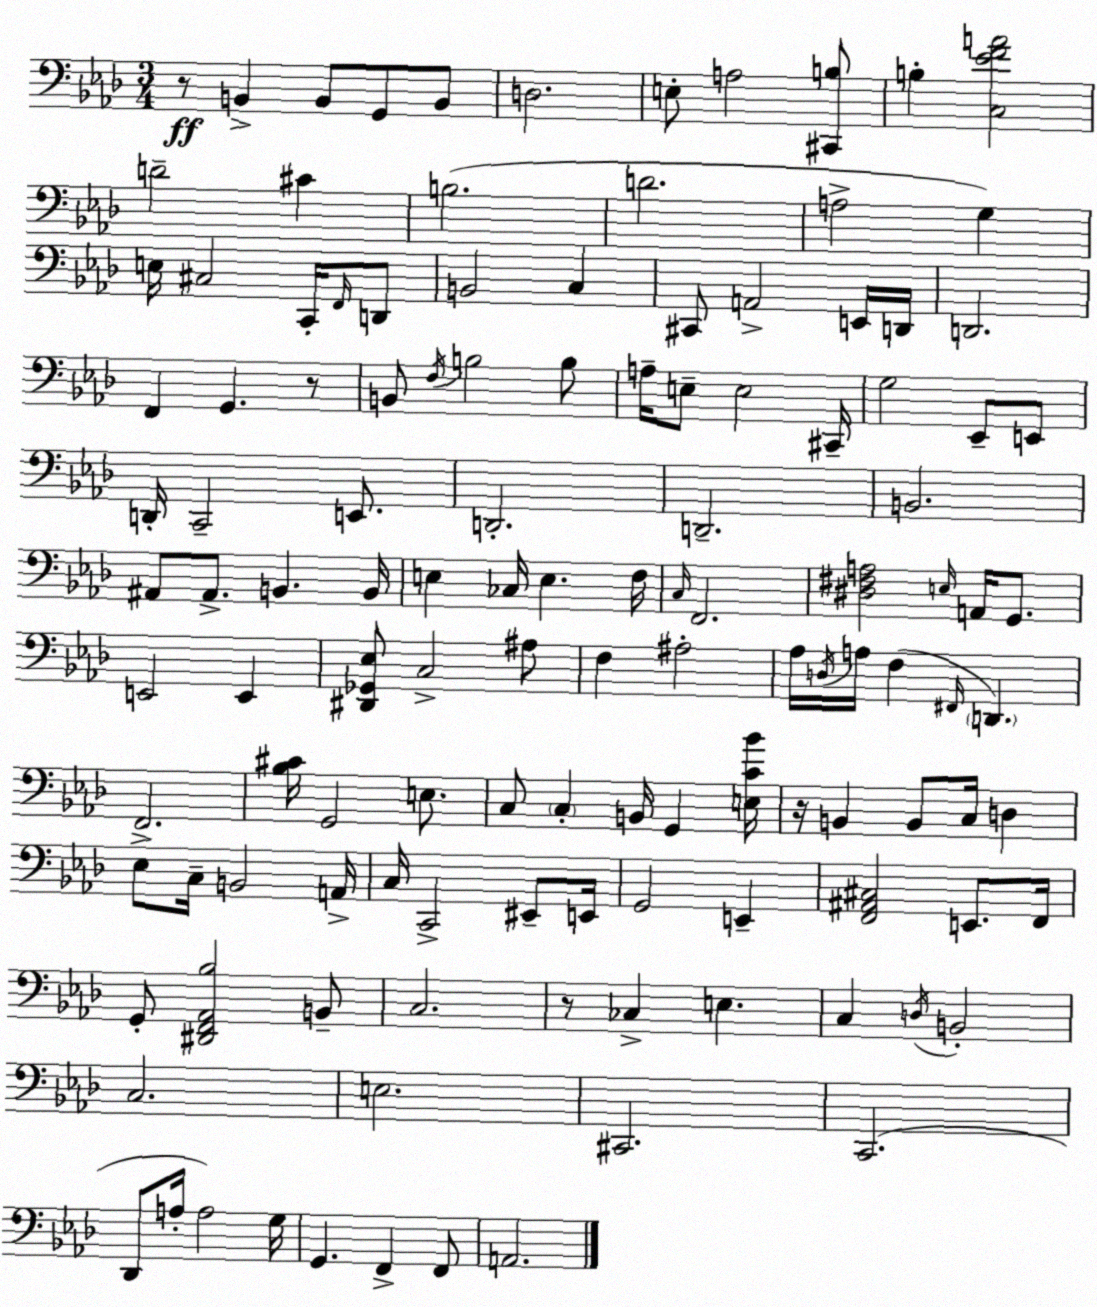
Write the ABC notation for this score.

X:1
T:
M:3/4
L:1/8
K:Fm clef=bass
!ff!z !accent!=B,,2 =B,, G,, =B,, | =D,6 | .=E, =A,4 [^C,,=B,] | .=B,2 [C,EF=A]4 |
!tenuto!=D4 ^C2 | (=B,6 | =D6 | !accent!=A,4 G,2) |
=E,/2 ^C,4 .=C,,/2 {F,,/2} =D,, | =B,,4 C,2 | ^C,, !accent!=A,,4 =E,,/2 =D,,/2 | =D,,6 |
F,,2 G,,3 z | =B,, {/F,/2} =B,4 =B, | !tenuto!=A,/2 !tenuto!=E, =E,4 !tenuto!^C,,/2 | G,4 !tenuto!E,, =E,, |
.=D,,/2 !tenuto!C,,4 =E,,3/2 | .=D,,6 | !tenuto!=D,,6 | =B,,6 |
^A,, !accent!^A,,3/2 =B,,3 =B,,/2 | =E,2 _C,/2 =E,3 F,/2 | {C,/2} F,,6 | [^D,^F,=A,]4 {=E,/2} =A,,/2 G,,3/2 |
=E,,4 =E,,2 | [^D,,_G,,E,] !accent!C,4 ^A, | F,2 .^A,4 | A,/2 {/=D,/2} =A,/2 (F,2 {^F,,/2} =D,,3) |
F,,6 | [B,^C]/2 G,,4 =E,3/2 | C, .C,2 =B,,/2 G,,2 [=E,C_B]/2 | z/2 =B,,2 =B,, C,/2 =D,2 |
!accent!E, !tenuto!C,/2 =B,,4 !accent!=A,,/2 | C,/2 !accent!C,,4 !tenuto!^E,, =E,,/2 | G,,4 !tenuto!=E,,2 | [F,,^A,,^C,]4 =E,,3/2 F,,/2 |
.G,, [^D,,F,,A,,B,]4 !tenuto!=B,, | C,6 | z !accent!_C,2 =E,3 | C,2 {/=D,/2} .=B,,4 |
C,6 | =E,6 | ^C,,6 | (C,,6 |
D,, .=A,/2 =A,4) G,/2 | G,,3 !accent!F,,2 F,, | =A,,6 |]